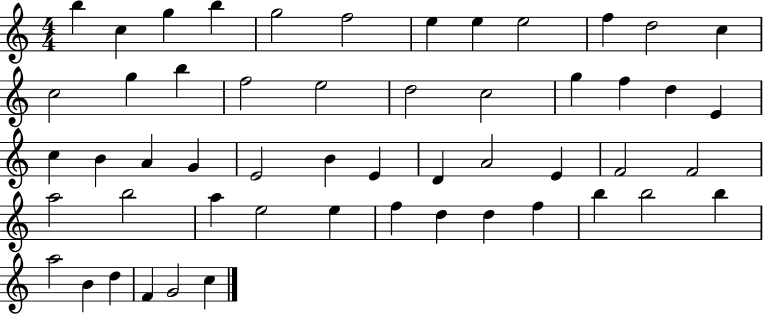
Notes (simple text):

B5/q C5/q G5/q B5/q G5/h F5/h E5/q E5/q E5/h F5/q D5/h C5/q C5/h G5/q B5/q F5/h E5/h D5/h C5/h G5/q F5/q D5/q E4/q C5/q B4/q A4/q G4/q E4/h B4/q E4/q D4/q A4/h E4/q F4/h F4/h A5/h B5/h A5/q E5/h E5/q F5/q D5/q D5/q F5/q B5/q B5/h B5/q A5/h B4/q D5/q F4/q G4/h C5/q